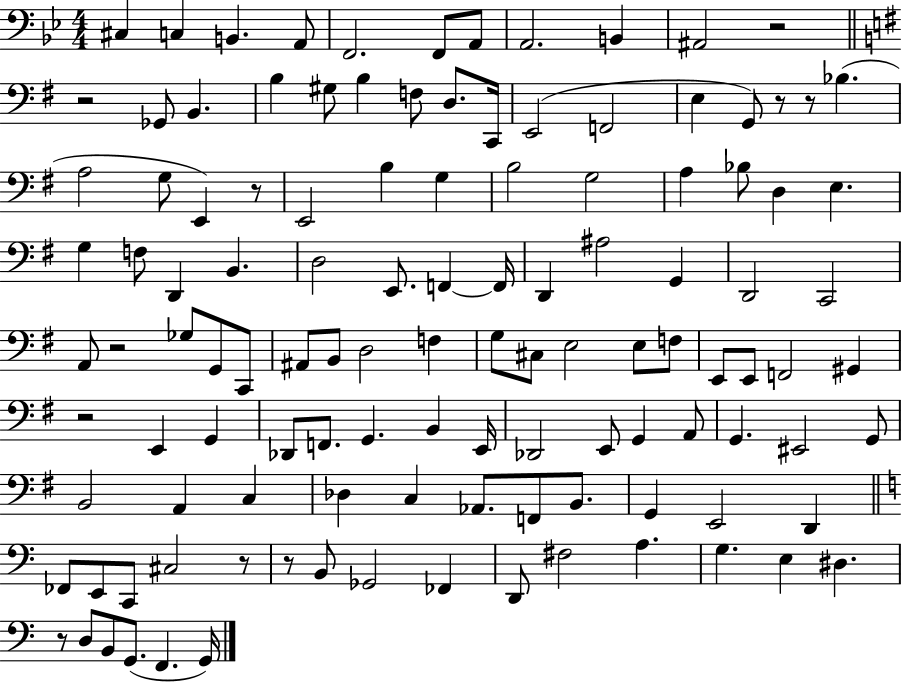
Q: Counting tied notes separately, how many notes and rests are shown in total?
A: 118